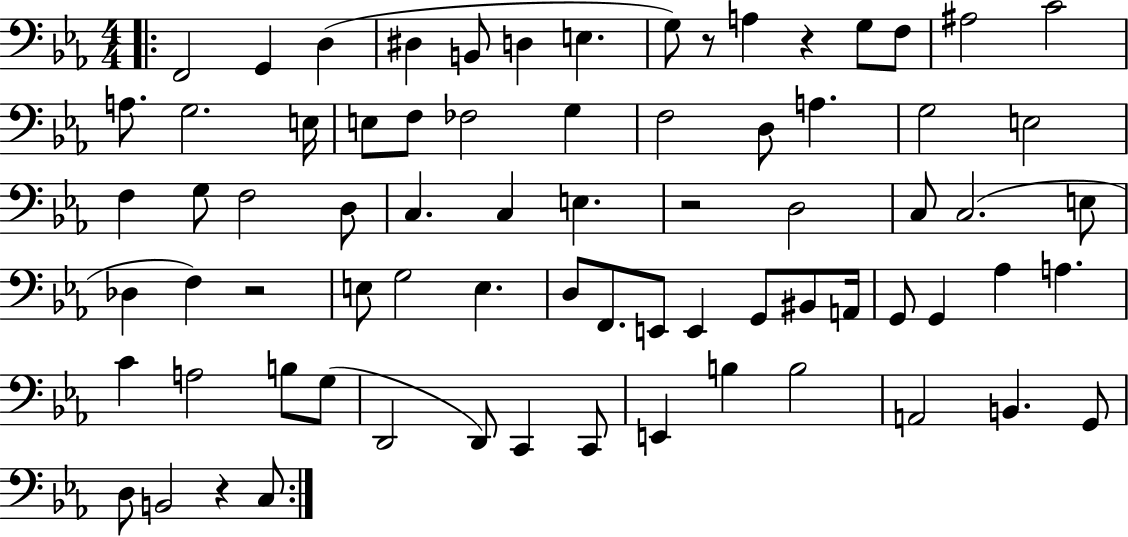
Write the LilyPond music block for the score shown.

{
  \clef bass
  \numericTimeSignature
  \time 4/4
  \key ees \major
  \repeat volta 2 { \bar ".|:" f,2 g,4 d4( | dis4 b,8 d4 e4. | g8) r8 a4 r4 g8 f8 | ais2 c'2 | \break a8. g2. e16 | e8 f8 fes2 g4 | f2 d8 a4. | g2 e2 | \break f4 g8 f2 d8 | c4. c4 e4. | r2 d2 | c8 c2.( e8 | \break des4 f4) r2 | e8 g2 e4. | d8 f,8. e,8 e,4 g,8 bis,8 a,16 | g,8 g,4 aes4 a4. | \break c'4 a2 b8 g8( | d,2 d,8) c,4 c,8 | e,4 b4 b2 | a,2 b,4. g,8 | \break d8 b,2 r4 c8 | }
}